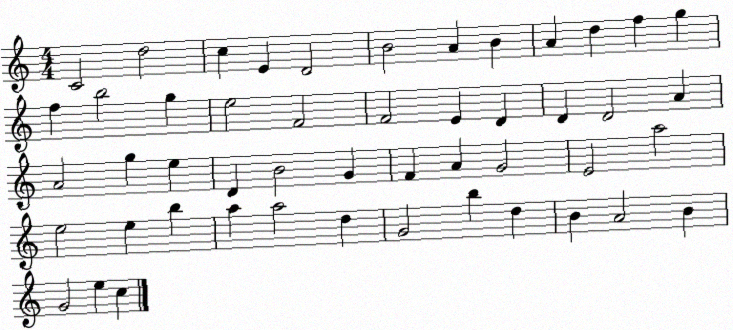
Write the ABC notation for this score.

X:1
T:
M:4/4
L:1/8
K:C
C4 d4 | c2 E2 D4 | B4 A2 B2 | A2 d2 f2 g2 |
f2 b4 g2 | e4 F4 | F4 E2 D2 | D2 D4 A2 |
A4 g2 e2 | D2 B4 G2 | F2 A2 G4 | E4 a4 |
e4 e2 b2 | a2 a4 d2 | G4 b2 d2 | B2 A4 B2 |
G4 e2 c2 |]